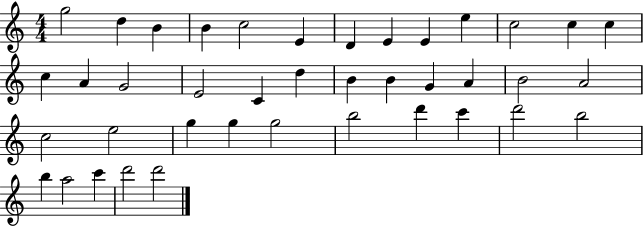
{
  \clef treble
  \numericTimeSignature
  \time 4/4
  \key c \major
  g''2 d''4 b'4 | b'4 c''2 e'4 | d'4 e'4 e'4 e''4 | c''2 c''4 c''4 | \break c''4 a'4 g'2 | e'2 c'4 d''4 | b'4 b'4 g'4 a'4 | b'2 a'2 | \break c''2 e''2 | g''4 g''4 g''2 | b''2 d'''4 c'''4 | d'''2 b''2 | \break b''4 a''2 c'''4 | d'''2 d'''2 | \bar "|."
}